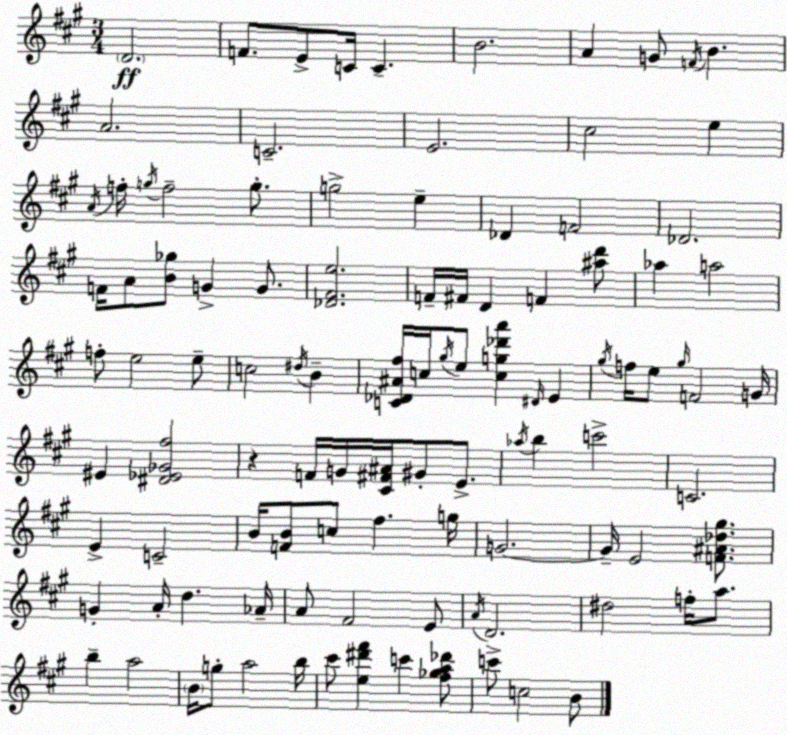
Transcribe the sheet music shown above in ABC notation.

X:1
T:
M:3/4
L:1/8
K:A
!ff!D6 | =F3/2 !accent!E =C/2 !tenuto!=C3 | B6 | A2 =G {/=F/2} B3 |
A6 | !tenuto!=C6 | E6 | c4 e2 |
{/A/2} .=f/2 {/=g/2} !tenuto!=f4 .=g3/2 | !accent!=g4 !tenuto!e2 | _D2 =F4 | _D6 |
=F/2 A [B_g] !accent!=G2 =G3/2 | [_DFe]6 | !tenuto!=F/2 ^F/2 D2 =F2 [^ad'] | _a2 =a4 |
.=f e4 !tenuto!e | =c4 {/^d/2} !tenuto!B2 | [=C_D^Af]/2 =c/2 {/g/2} e [=c=g_d'=a']2 {^D/2} E2 | {/g/2} =f/2 e {g/2} =F4 =G/2 |
^E2 [^D_E_Gf]4 | z2 =F/2 =G/2 [C^F^A]/2 .^G !accent!E3/2 | {/_a/2} b2 !accent!=c'4 | =C6 |
!accent!E2 !tenuto!=C4 | B/2 [=FB] =c ^f3 =g/2 | =G6- | !tenuto!=G/2 E4 [=F^A_d^g]3/2 |
.=G2 .A/2 d3 !tenuto!_A/2 | A F4 E | {/A/2} D6 | ^d4 .=f/2 a3/2 |
!tenuto!b2 a4 | B/2 .=g a4 b/2 | c' [e^d'f']2 =c'2 [f_ga_d'] | !accent!=c' =c4 B |]